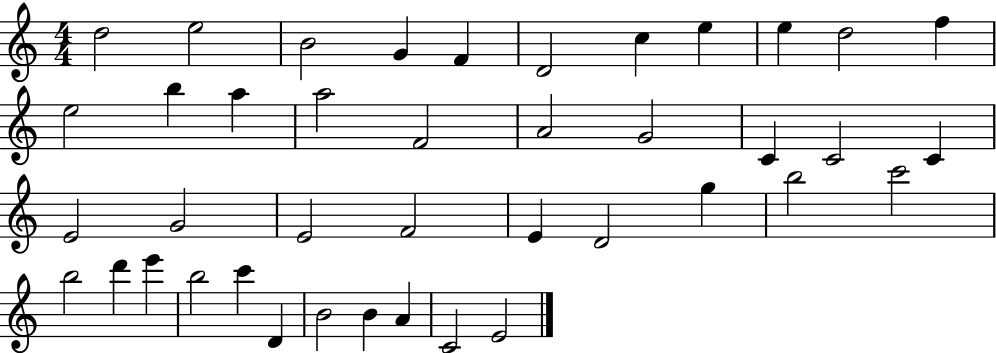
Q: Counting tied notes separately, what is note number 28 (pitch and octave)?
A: G5